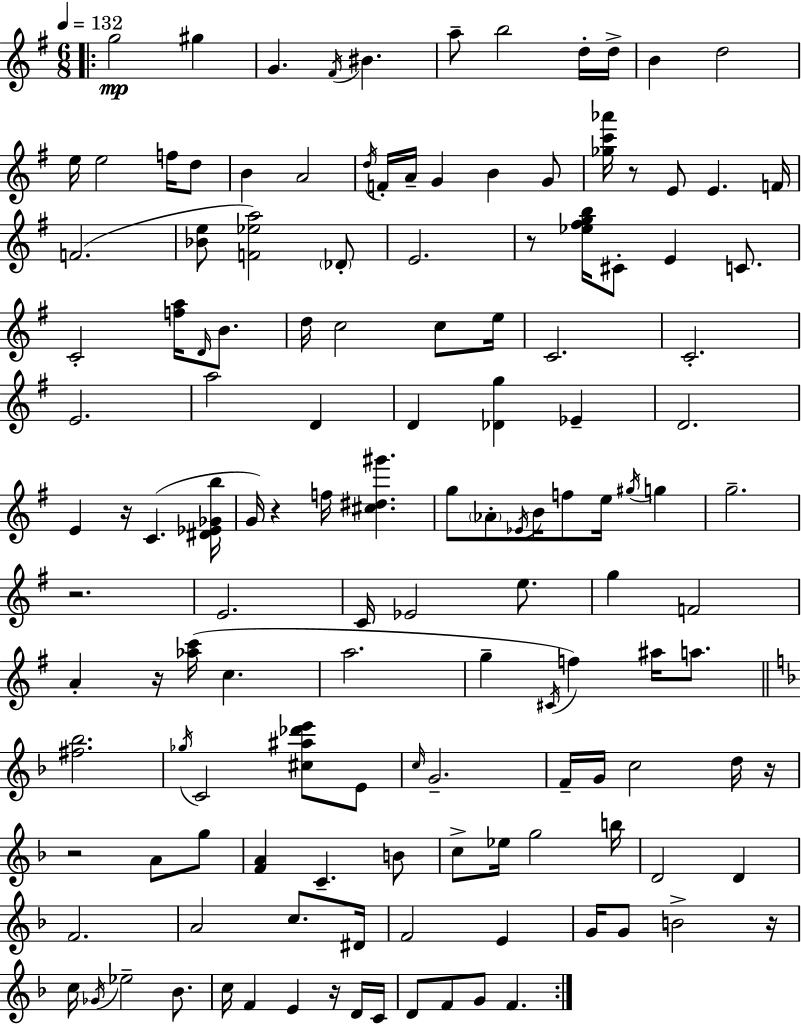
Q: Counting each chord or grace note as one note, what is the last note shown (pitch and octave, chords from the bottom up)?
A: F4